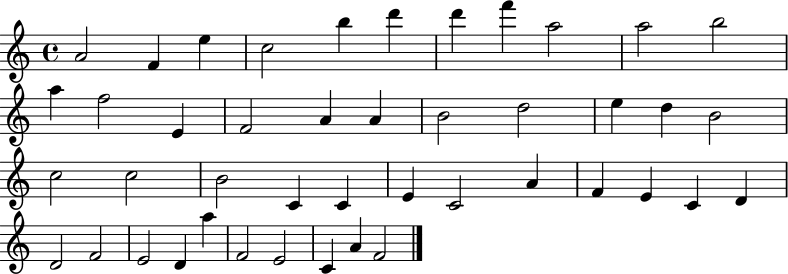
A4/h F4/q E5/q C5/h B5/q D6/q D6/q F6/q A5/h A5/h B5/h A5/q F5/h E4/q F4/h A4/q A4/q B4/h D5/h E5/q D5/q B4/h C5/h C5/h B4/h C4/q C4/q E4/q C4/h A4/q F4/q E4/q C4/q D4/q D4/h F4/h E4/h D4/q A5/q F4/h E4/h C4/q A4/q F4/h